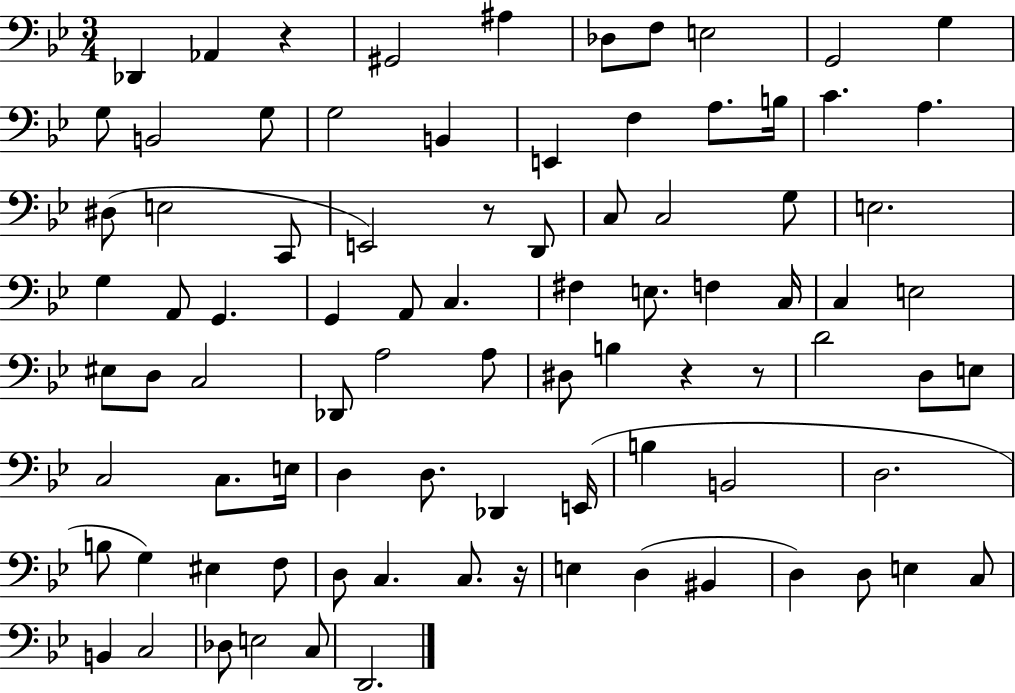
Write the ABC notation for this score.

X:1
T:
M:3/4
L:1/8
K:Bb clef=bass
_D,,2 _A,,2 z2 | ^G,,4 ^A,2 | _D, F, =E,4 | G,,4 G,2 |
G, =B,,4 G, | G,4 =B,,2 | =E,,2 F,2 A,3/2 =B,/2 | C3 A,3 |
(^D, =E,4 C,, | =E,,4) z D,, | C, C,4 G, | =E,6 |
G,2 A,, G,,3 | G,,2 A,, C,3 | ^F,2 =E,3/2 =F,2 C,/2 | C,2 =E,4 |
^E, D, C,4 | _D,, A,4 A, | ^D, =B,2 z2 z | D4 D, =E, |
C,4 C,3/2 =E,/2 | D,2 D,3/2 _D,,2 (=E,,/2 | =B,2 =B,,4 | D,6 |
=B, G,2) ^E,2 F, | D, C,3 C,3/2 z/2 | =E,2 (D,2 ^B,,2 | D,2) D, =E,2 C, |
=B,,2 C,4 | _D, =E,4 C, | D,,6 |]